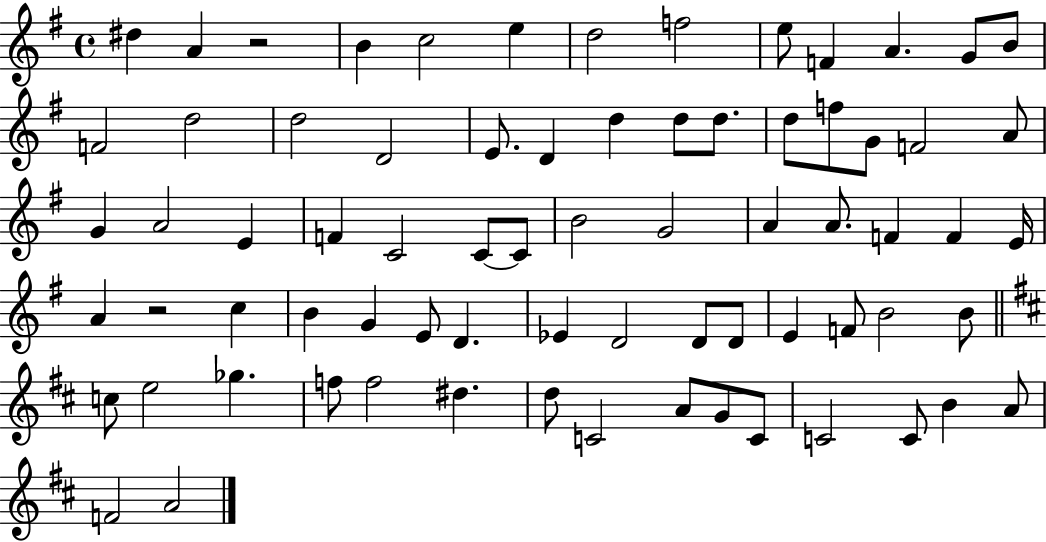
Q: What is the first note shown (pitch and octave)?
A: D#5